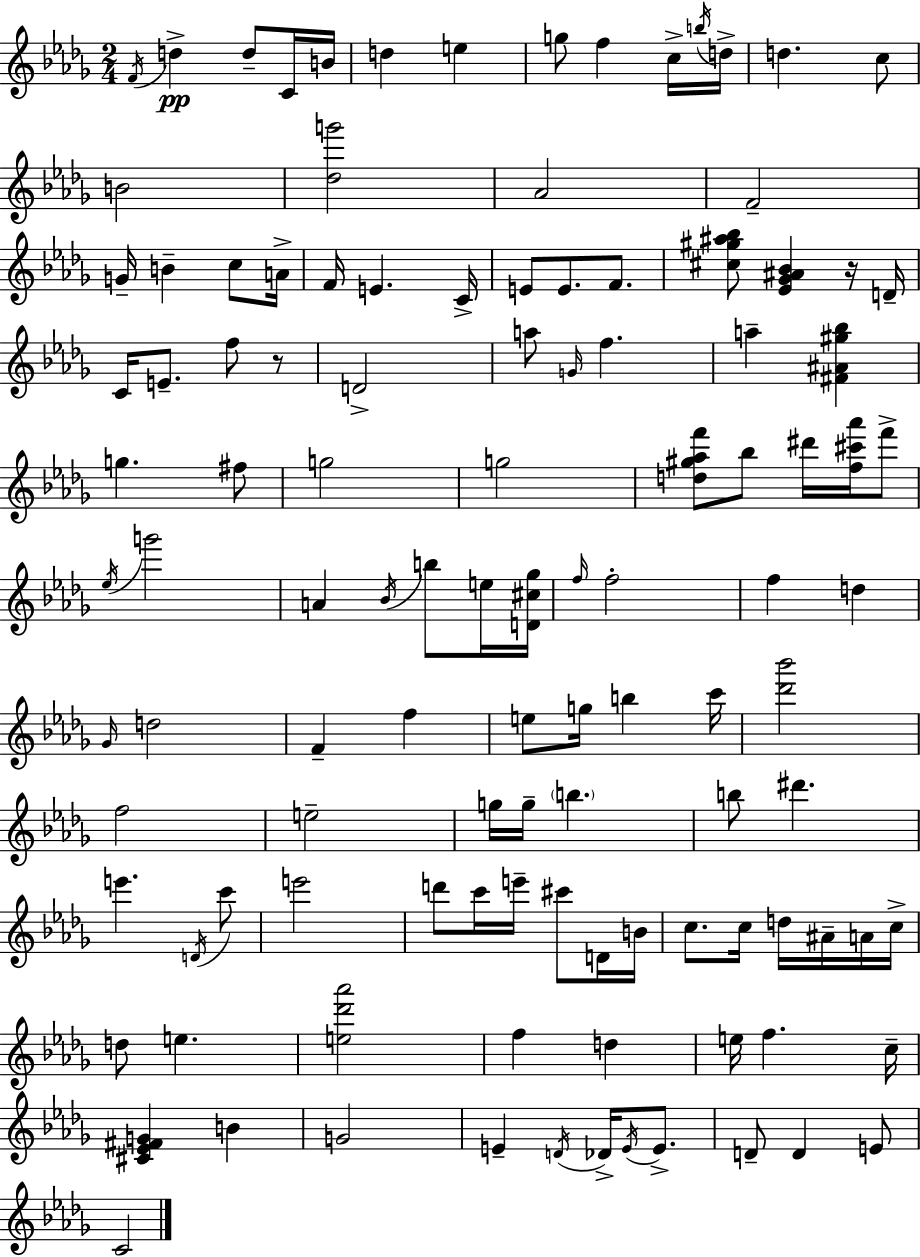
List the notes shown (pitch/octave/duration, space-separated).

{F4/s} D5/q D5/e C4/s B4/s D5/q E5/q G5/e F5/q C5/s {B5/s} D5/s D5/q. C5/e B4/h [Db5,G6]/h Ab4/h F4/h G4/s B4/q C5/e A4/s F4/s E4/q. C4/s E4/e E4/e. F4/e. [C#5,G#5,A#5,Bb5]/e [Eb4,Gb4,A#4,Bb4]/q R/s D4/s C4/s E4/e. F5/e R/e D4/h A5/e {G4/s} F5/q. A5/q [F#4,A#4,G#5,Bb5]/q G5/q. F#5/e G5/h G5/h [D5,G#5,Ab5,F6]/e Bb5/e D#6/s [F5,C#6,Ab6]/s F6/e {Eb5/s} G6/h A4/q {Bb4/s} B5/e E5/s [D4,C#5,Gb5]/s {F5/s} F5/h F5/q D5/q {Gb4/s} D5/h F4/q F5/q E5/e G5/s B5/q C6/s [Db6,Bb6]/h F5/h E5/h G5/s G5/s B5/q. B5/e D#6/q. E6/q. {D4/s} C6/e E6/h D6/e C6/s E6/s C#6/e D4/s B4/s C5/e. C5/s D5/s A#4/s A4/s C5/s D5/e E5/q. [E5,Db6,Ab6]/h F5/q D5/q E5/s F5/q. C5/s [C#4,Eb4,F#4,G4]/q B4/q G4/h E4/q {D4/s} Db4/s {E4/s} E4/e. D4/e D4/q E4/e C4/h